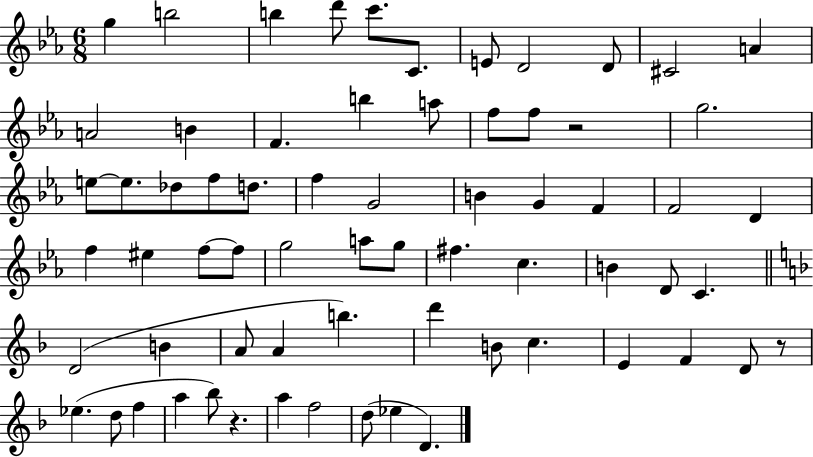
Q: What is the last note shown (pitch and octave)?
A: D4